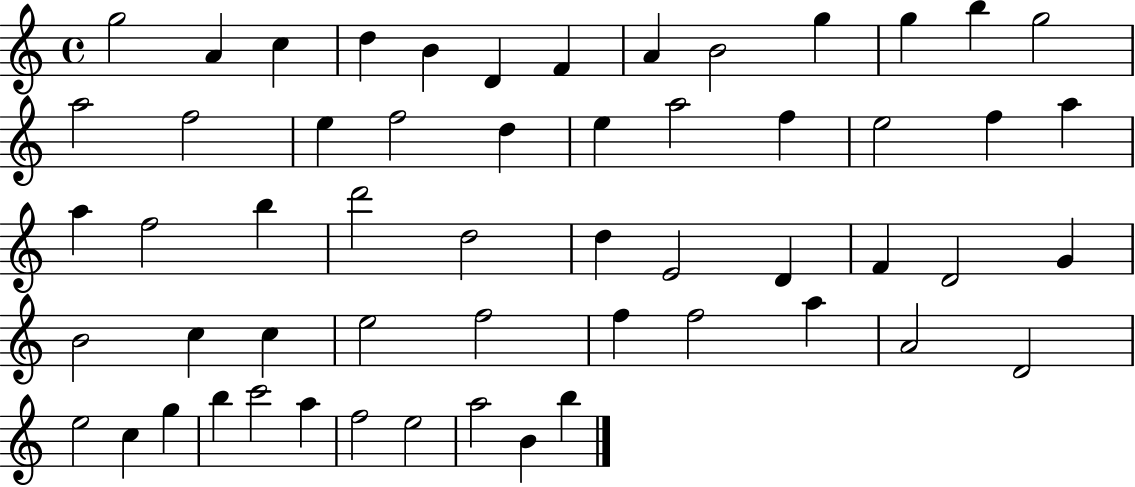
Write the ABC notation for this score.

X:1
T:
M:C
L:1/8
K:C
g4 A2 c2 | d2 B2 D2 F2 | A2 B4 g2 | g2 b2 g4 |
a4 f4 | e2 f4 d2 | e2 a4 f2 | e4 f2 a2 |
a2 f4 b2 | d'4 d4 | d2 E4 D2 | F2 D4 G2 |
B4 c2 c2 | e4 f4 | f2 f4 a2 | A4 D4 |
e4 c2 g2 | b2 c'4 a2 | f4 e4 | a4 B2 b2 |]